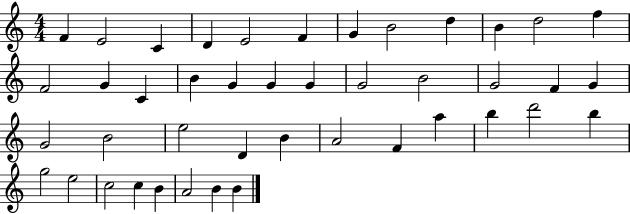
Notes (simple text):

F4/q E4/h C4/q D4/q E4/h F4/q G4/q B4/h D5/q B4/q D5/h F5/q F4/h G4/q C4/q B4/q G4/q G4/q G4/q G4/h B4/h G4/h F4/q G4/q G4/h B4/h E5/h D4/q B4/q A4/h F4/q A5/q B5/q D6/h B5/q G5/h E5/h C5/h C5/q B4/q A4/h B4/q B4/q